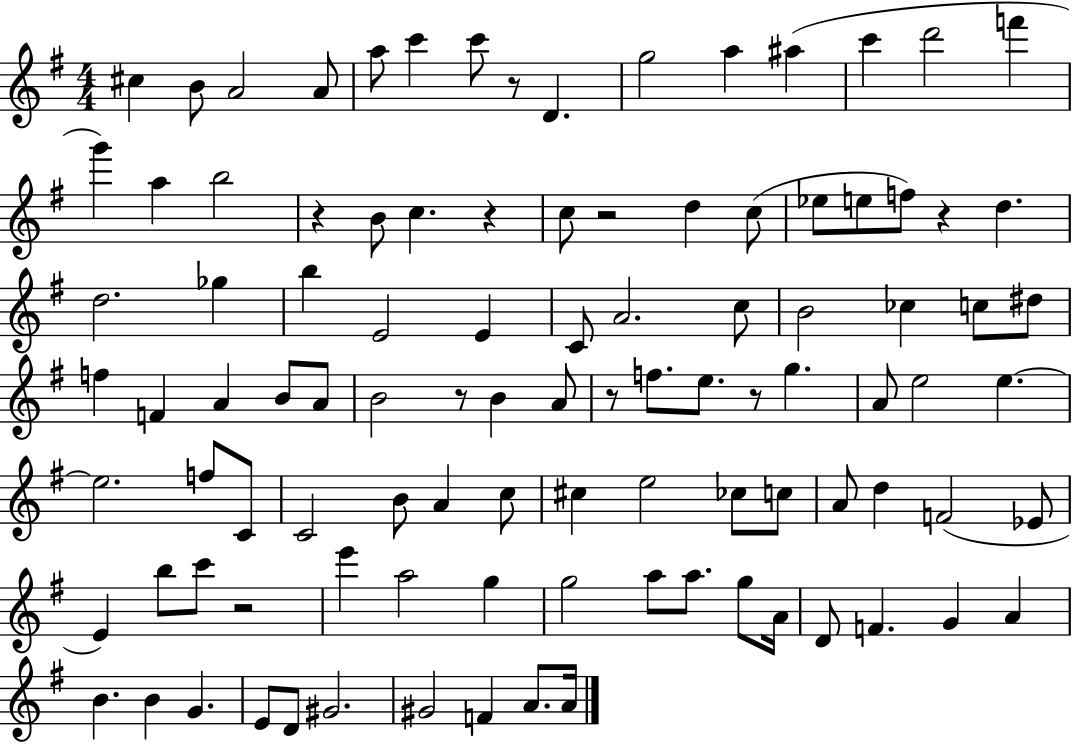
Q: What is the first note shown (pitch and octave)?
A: C#5